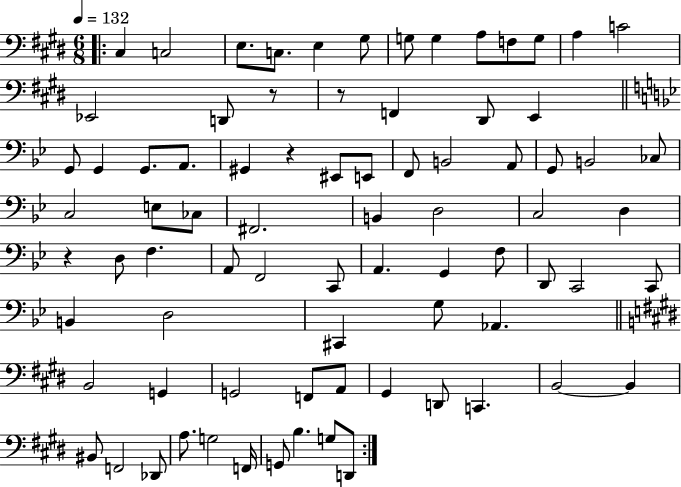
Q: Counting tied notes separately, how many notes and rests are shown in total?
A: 79